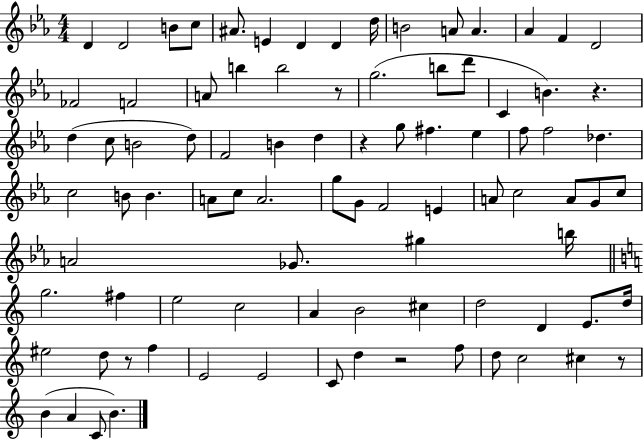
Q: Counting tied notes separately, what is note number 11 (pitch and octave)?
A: A4